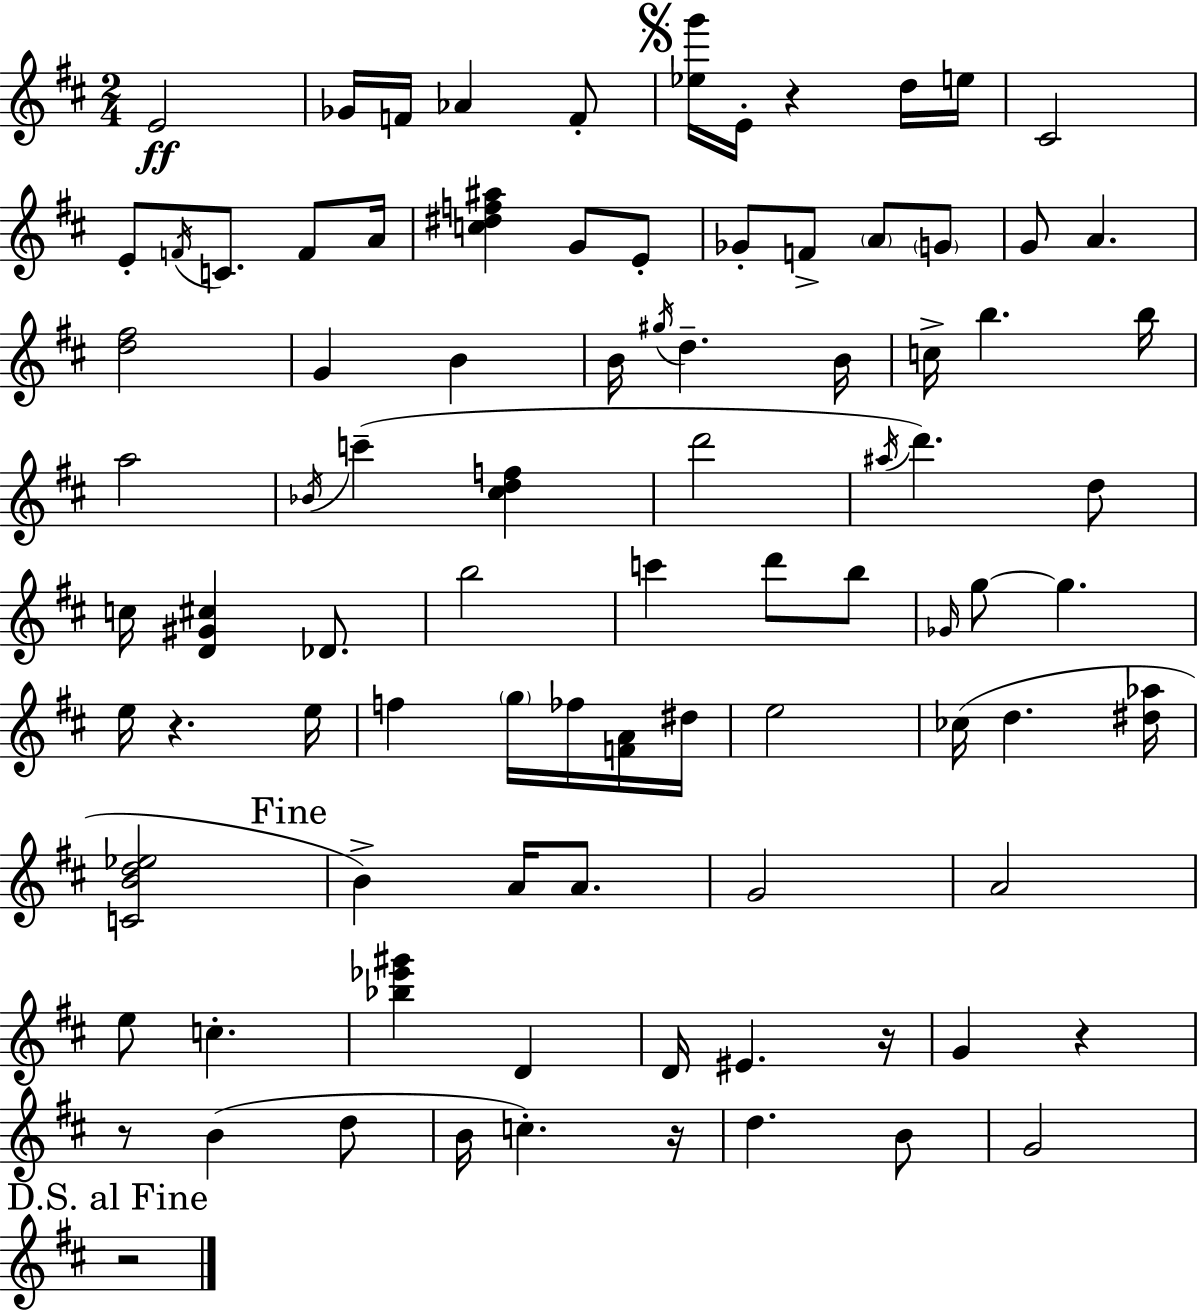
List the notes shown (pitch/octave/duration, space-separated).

E4/h Gb4/s F4/s Ab4/q F4/e [Eb5,G6]/s E4/s R/q D5/s E5/s C#4/h E4/e {F4/s} C4/e. F4/e A4/s [C5,D#5,F5,A#5]/q G4/e E4/e Gb4/e F4/e A4/e G4/e G4/e A4/q. [D5,F#5]/h G4/q B4/q B4/s {G#5/s} D5/q. B4/s C5/s B5/q. B5/s A5/h {Bb4/s} C6/q [C#5,D5,F5]/q D6/h {A#5/s} D6/q. D5/e C5/s [D4,G#4,C#5]/q Db4/e. B5/h C6/q D6/e B5/e {Gb4/s} G5/e G5/q. E5/s R/q. E5/s F5/q G5/s Fb5/s [F4,A4]/s D#5/s E5/h Cb5/s D5/q. [D#5,Ab5]/s [C4,B4,D5,Eb5]/h B4/q A4/s A4/e. G4/h A4/h E5/e C5/q. [Bb5,Eb6,G#6]/q D4/q D4/s E#4/q. R/s G4/q R/q R/e B4/q D5/e B4/s C5/q. R/s D5/q. B4/e G4/h R/h